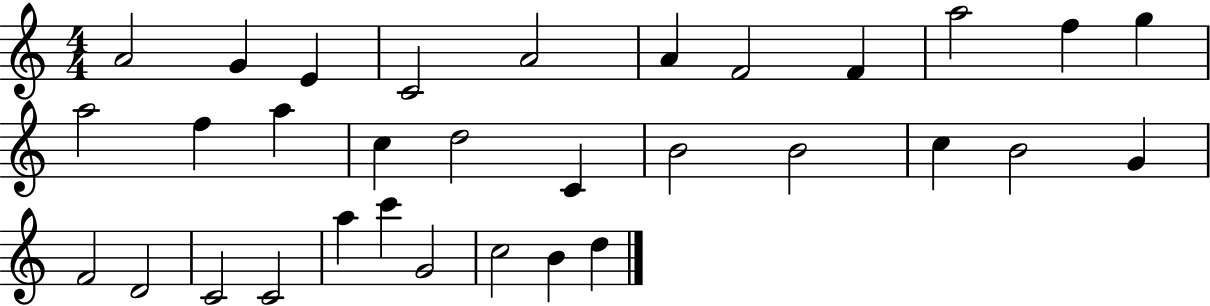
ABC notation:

X:1
T:
M:4/4
L:1/8
K:C
A4 G2 E2 | C4 A4 | A2 F4 F2 | a4 f2 g2 |
a4 f2 a2 | c2 d4 C2 | B4 B4 | c2 B4 G2 |
F4 D4 | C4 C4 | a2 c'2 G4 | c4 B2 d2 |]